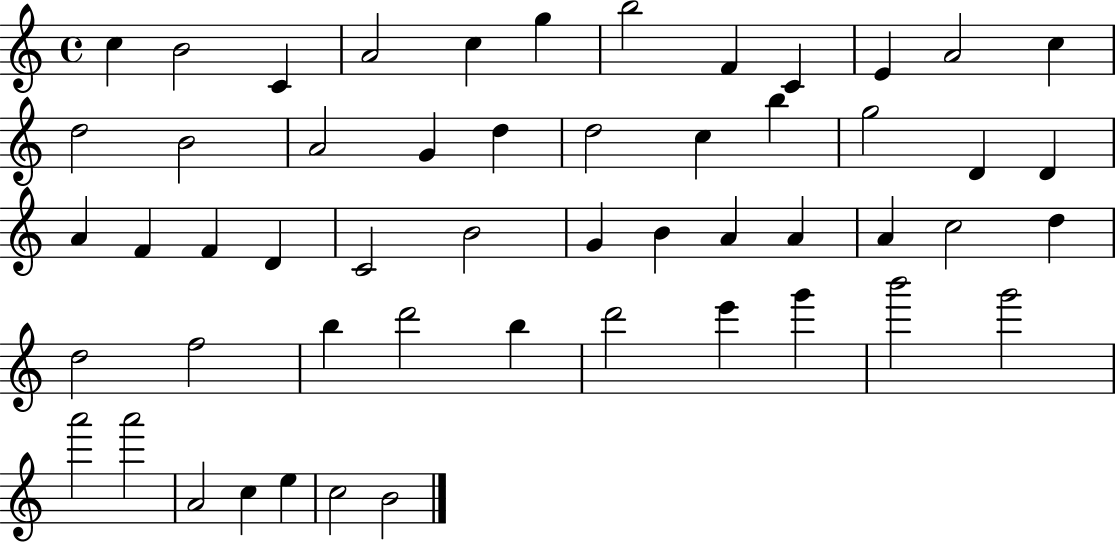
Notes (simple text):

C5/q B4/h C4/q A4/h C5/q G5/q B5/h F4/q C4/q E4/q A4/h C5/q D5/h B4/h A4/h G4/q D5/q D5/h C5/q B5/q G5/h D4/q D4/q A4/q F4/q F4/q D4/q C4/h B4/h G4/q B4/q A4/q A4/q A4/q C5/h D5/q D5/h F5/h B5/q D6/h B5/q D6/h E6/q G6/q B6/h G6/h A6/h A6/h A4/h C5/q E5/q C5/h B4/h